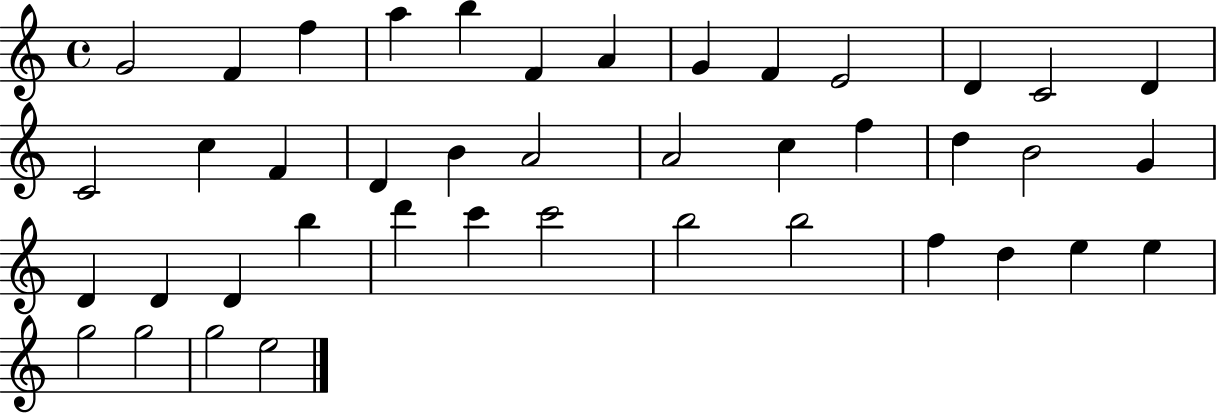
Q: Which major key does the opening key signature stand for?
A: C major